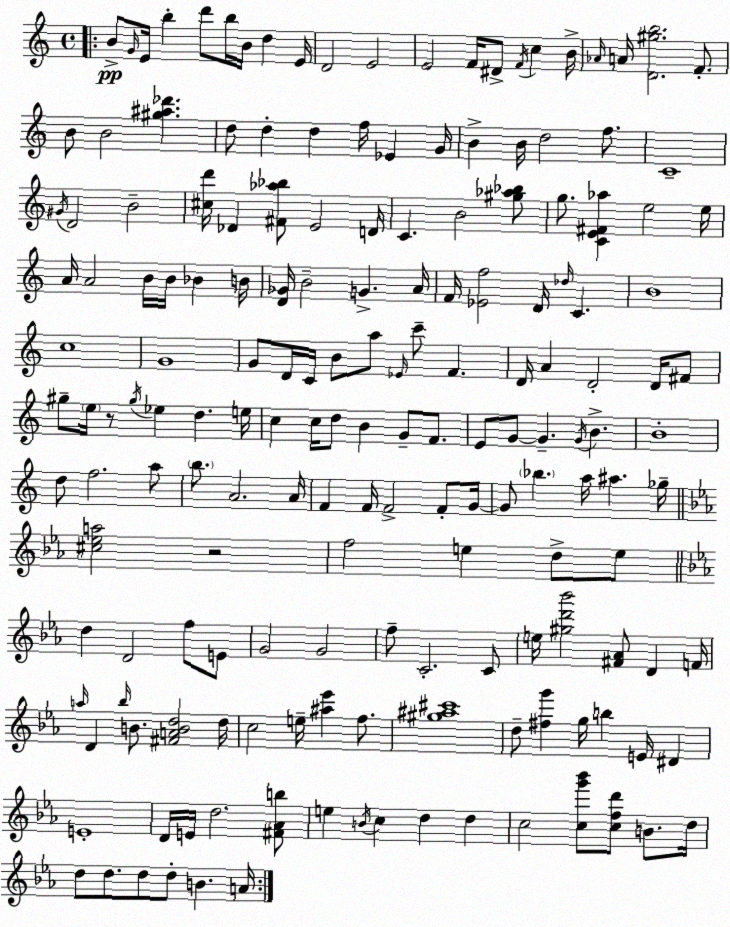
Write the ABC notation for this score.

X:1
T:
M:C
L:1/8
K:Am
|: !pp!!accent!B {G/2} E/2 .b2 d' b/2 B/2 d2 E/2 | D4 E4 | E4 F/2 !accent!^D {/F/2} c2 !accent!B/2 | {_A/2} =A/2 [D^gb]6 .F3/2 |
B B4 [^g^a_d']3 | d .d2 d2 f/2 _E2 G/2 | !accent!B2 B/2 d4 f3/2 | !tenuto!C8 |
{/^G/2} D4 !tenuto!B4 | [^cd']/2 _D2 [^F_a_b] E4 =D/2 | C3 B4 [^g_a_b] | g3/2 [CE^F_a]2 e4 e/2 |
A/2 A4 B/2 B/2 _B2 =B/2 | [D_G]/2 !tenuto!B4 !accent!=G3 A/2 | F/2 [_Ef]4 D/2 {_d/2} C3 | B8 |
c8 | G8 | G D/2 C/2 B a {_E/2} !tenuto!c' F3 | D/2 A2 .D4 D/2 ^F |
!tenuto!^g e/2 z {/^g/2} _e2 d3 =e/2 | c2 c/2 d B2 !tenuto!G F3/2 | E G- !tenuto!G3 {/G/2} !accent!B3 | .B8 |
d f6 a | b3/2 A6 A/2 | F2 F/2 !accent!F4 .F G/2- | G _b3 a/2 ^a3 !tenuto!_g/2 ||
K:Cm
[^ce=a]4 z4 | f4 =e2 !accent!d =e ||
K:Eb
d2 D4 f =E | G4 G4 | !tenuto!f .C6 C | =e/2 [^gd'b']4 [^FA] D2 =F/2 |
{=a/2} D2 {b/2} =B3/2 [^F=A=Bd]4 d/2 | c4 !tenuto!=e/2 [^a_e']2 f3/2 | [^g^a^c']8 | !tenuto!d [^fg']2 g/2 =b2 =E/2 ^D2 |
.=E8 | D/2 =E/2 d6 [^FA=b] | =e2 {/=B/2} c2 d2 d2 | c4 [cg'b'] [cfd'] =B3/2 d/2 |
d d3/2 d .d =B3 =A/2 :|